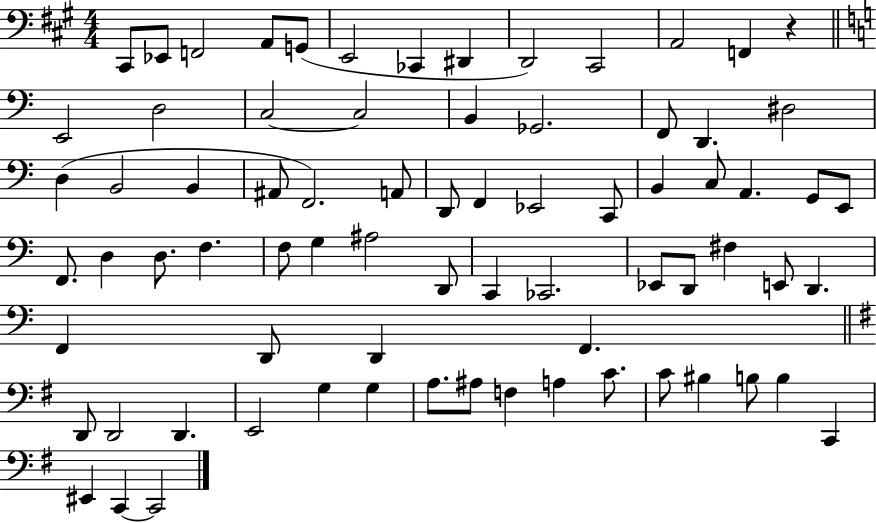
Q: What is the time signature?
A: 4/4